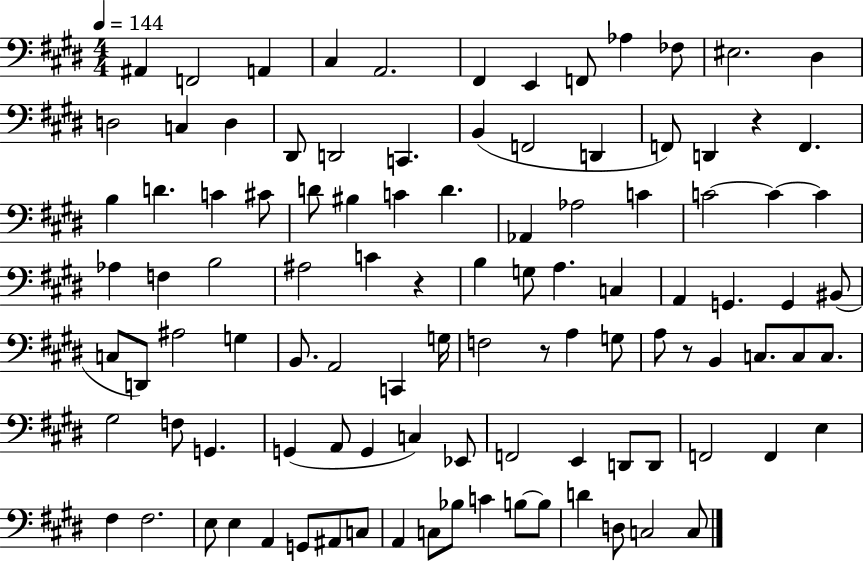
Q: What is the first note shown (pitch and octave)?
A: A#2